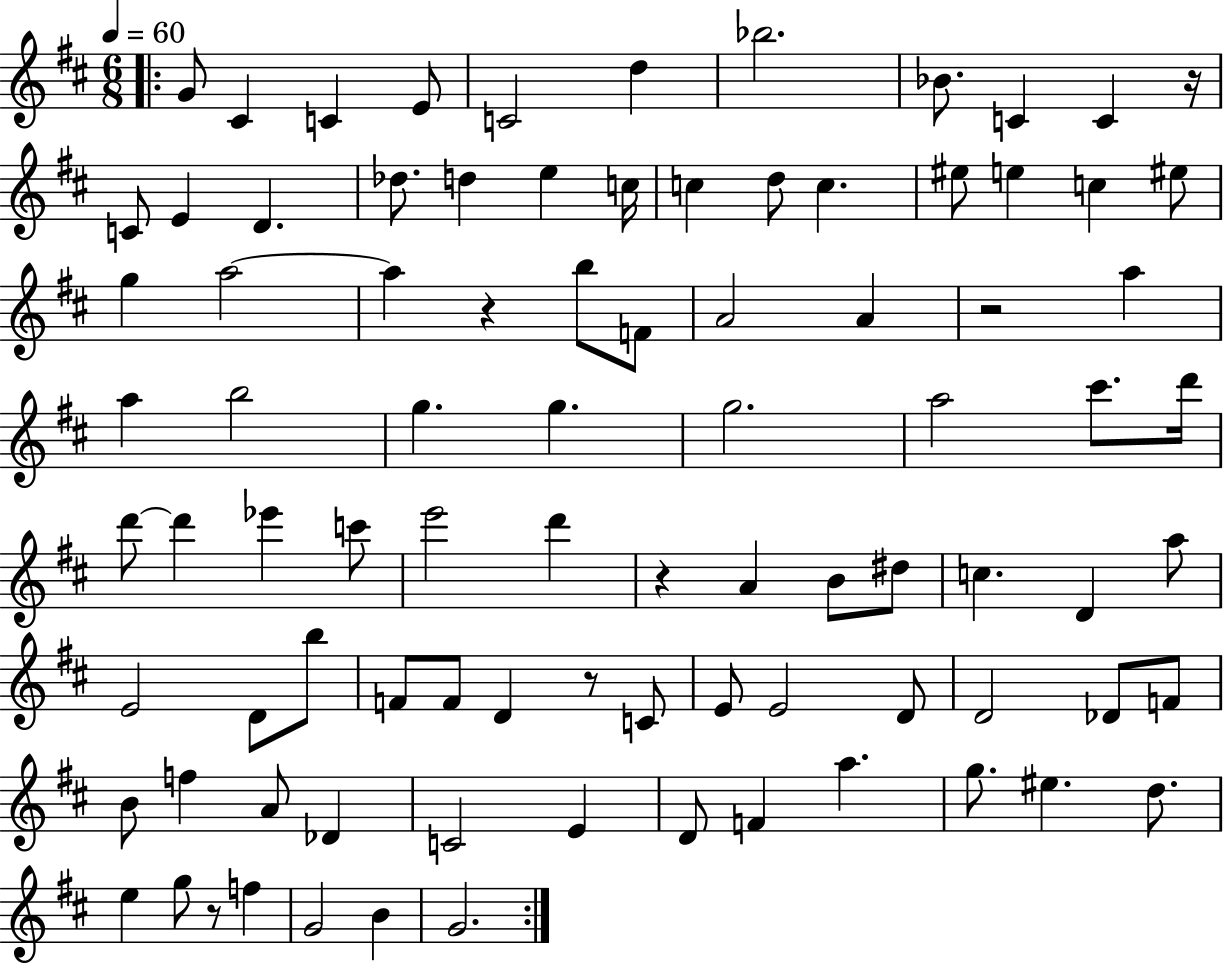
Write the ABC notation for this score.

X:1
T:
M:6/8
L:1/8
Q:1/4=60
K:D
|: G C2 =C2 E | =C4 d2 | _b6 | _B3/2 =C2 =C2 z/2 |
=C E2 D3 | _d3/2 =d2 e2 =c/2 | =c2 d =c3 | ^e =e2 =c2 ^e |
g2 a4- | a2 z2 b =F | A4 A2 | z4 a2 |
a2 b4 | g3 g3 | g6 | a4 c'3/2 d'/2 |
d'- d'2 _e'2 =c' | e'4 d'2 | z2 A2 B ^d | =c3 D2 a |
E4 D b | =F =F D2 z =C | E E4 D | D4 _D =F |
B =f2 A _D2 | =C4 E2 | D =F2 a3 | g3/2 ^e3 d3/2 |
e2 g z =f2 | G4 B2 | G6 :|